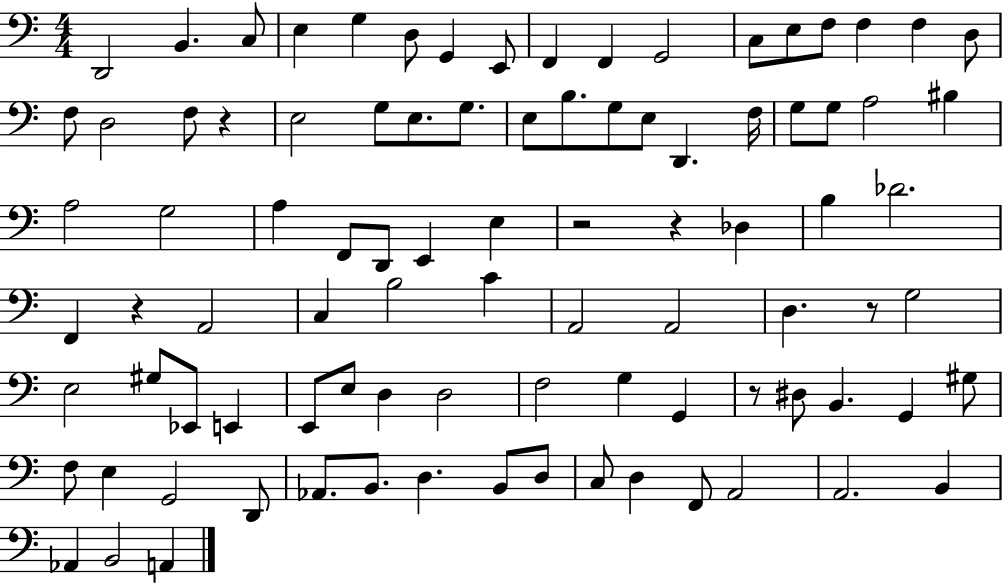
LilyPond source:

{
  \clef bass
  \numericTimeSignature
  \time 4/4
  \key c \major
  d,2 b,4. c8 | e4 g4 d8 g,4 e,8 | f,4 f,4 g,2 | c8 e8 f8 f4 f4 d8 | \break f8 d2 f8 r4 | e2 g8 e8. g8. | e8 b8. g8 e8 d,4. f16 | g8 g8 a2 bis4 | \break a2 g2 | a4 f,8 d,8 e,4 e4 | r2 r4 des4 | b4 des'2. | \break f,4 r4 a,2 | c4 b2 c'4 | a,2 a,2 | d4. r8 g2 | \break e2 gis8 ees,8 e,4 | e,8 e8 d4 d2 | f2 g4 g,4 | r8 dis8 b,4. g,4 gis8 | \break f8 e4 g,2 d,8 | aes,8. b,8. d4. b,8 d8 | c8 d4 f,8 a,2 | a,2. b,4 | \break aes,4 b,2 a,4 | \bar "|."
}